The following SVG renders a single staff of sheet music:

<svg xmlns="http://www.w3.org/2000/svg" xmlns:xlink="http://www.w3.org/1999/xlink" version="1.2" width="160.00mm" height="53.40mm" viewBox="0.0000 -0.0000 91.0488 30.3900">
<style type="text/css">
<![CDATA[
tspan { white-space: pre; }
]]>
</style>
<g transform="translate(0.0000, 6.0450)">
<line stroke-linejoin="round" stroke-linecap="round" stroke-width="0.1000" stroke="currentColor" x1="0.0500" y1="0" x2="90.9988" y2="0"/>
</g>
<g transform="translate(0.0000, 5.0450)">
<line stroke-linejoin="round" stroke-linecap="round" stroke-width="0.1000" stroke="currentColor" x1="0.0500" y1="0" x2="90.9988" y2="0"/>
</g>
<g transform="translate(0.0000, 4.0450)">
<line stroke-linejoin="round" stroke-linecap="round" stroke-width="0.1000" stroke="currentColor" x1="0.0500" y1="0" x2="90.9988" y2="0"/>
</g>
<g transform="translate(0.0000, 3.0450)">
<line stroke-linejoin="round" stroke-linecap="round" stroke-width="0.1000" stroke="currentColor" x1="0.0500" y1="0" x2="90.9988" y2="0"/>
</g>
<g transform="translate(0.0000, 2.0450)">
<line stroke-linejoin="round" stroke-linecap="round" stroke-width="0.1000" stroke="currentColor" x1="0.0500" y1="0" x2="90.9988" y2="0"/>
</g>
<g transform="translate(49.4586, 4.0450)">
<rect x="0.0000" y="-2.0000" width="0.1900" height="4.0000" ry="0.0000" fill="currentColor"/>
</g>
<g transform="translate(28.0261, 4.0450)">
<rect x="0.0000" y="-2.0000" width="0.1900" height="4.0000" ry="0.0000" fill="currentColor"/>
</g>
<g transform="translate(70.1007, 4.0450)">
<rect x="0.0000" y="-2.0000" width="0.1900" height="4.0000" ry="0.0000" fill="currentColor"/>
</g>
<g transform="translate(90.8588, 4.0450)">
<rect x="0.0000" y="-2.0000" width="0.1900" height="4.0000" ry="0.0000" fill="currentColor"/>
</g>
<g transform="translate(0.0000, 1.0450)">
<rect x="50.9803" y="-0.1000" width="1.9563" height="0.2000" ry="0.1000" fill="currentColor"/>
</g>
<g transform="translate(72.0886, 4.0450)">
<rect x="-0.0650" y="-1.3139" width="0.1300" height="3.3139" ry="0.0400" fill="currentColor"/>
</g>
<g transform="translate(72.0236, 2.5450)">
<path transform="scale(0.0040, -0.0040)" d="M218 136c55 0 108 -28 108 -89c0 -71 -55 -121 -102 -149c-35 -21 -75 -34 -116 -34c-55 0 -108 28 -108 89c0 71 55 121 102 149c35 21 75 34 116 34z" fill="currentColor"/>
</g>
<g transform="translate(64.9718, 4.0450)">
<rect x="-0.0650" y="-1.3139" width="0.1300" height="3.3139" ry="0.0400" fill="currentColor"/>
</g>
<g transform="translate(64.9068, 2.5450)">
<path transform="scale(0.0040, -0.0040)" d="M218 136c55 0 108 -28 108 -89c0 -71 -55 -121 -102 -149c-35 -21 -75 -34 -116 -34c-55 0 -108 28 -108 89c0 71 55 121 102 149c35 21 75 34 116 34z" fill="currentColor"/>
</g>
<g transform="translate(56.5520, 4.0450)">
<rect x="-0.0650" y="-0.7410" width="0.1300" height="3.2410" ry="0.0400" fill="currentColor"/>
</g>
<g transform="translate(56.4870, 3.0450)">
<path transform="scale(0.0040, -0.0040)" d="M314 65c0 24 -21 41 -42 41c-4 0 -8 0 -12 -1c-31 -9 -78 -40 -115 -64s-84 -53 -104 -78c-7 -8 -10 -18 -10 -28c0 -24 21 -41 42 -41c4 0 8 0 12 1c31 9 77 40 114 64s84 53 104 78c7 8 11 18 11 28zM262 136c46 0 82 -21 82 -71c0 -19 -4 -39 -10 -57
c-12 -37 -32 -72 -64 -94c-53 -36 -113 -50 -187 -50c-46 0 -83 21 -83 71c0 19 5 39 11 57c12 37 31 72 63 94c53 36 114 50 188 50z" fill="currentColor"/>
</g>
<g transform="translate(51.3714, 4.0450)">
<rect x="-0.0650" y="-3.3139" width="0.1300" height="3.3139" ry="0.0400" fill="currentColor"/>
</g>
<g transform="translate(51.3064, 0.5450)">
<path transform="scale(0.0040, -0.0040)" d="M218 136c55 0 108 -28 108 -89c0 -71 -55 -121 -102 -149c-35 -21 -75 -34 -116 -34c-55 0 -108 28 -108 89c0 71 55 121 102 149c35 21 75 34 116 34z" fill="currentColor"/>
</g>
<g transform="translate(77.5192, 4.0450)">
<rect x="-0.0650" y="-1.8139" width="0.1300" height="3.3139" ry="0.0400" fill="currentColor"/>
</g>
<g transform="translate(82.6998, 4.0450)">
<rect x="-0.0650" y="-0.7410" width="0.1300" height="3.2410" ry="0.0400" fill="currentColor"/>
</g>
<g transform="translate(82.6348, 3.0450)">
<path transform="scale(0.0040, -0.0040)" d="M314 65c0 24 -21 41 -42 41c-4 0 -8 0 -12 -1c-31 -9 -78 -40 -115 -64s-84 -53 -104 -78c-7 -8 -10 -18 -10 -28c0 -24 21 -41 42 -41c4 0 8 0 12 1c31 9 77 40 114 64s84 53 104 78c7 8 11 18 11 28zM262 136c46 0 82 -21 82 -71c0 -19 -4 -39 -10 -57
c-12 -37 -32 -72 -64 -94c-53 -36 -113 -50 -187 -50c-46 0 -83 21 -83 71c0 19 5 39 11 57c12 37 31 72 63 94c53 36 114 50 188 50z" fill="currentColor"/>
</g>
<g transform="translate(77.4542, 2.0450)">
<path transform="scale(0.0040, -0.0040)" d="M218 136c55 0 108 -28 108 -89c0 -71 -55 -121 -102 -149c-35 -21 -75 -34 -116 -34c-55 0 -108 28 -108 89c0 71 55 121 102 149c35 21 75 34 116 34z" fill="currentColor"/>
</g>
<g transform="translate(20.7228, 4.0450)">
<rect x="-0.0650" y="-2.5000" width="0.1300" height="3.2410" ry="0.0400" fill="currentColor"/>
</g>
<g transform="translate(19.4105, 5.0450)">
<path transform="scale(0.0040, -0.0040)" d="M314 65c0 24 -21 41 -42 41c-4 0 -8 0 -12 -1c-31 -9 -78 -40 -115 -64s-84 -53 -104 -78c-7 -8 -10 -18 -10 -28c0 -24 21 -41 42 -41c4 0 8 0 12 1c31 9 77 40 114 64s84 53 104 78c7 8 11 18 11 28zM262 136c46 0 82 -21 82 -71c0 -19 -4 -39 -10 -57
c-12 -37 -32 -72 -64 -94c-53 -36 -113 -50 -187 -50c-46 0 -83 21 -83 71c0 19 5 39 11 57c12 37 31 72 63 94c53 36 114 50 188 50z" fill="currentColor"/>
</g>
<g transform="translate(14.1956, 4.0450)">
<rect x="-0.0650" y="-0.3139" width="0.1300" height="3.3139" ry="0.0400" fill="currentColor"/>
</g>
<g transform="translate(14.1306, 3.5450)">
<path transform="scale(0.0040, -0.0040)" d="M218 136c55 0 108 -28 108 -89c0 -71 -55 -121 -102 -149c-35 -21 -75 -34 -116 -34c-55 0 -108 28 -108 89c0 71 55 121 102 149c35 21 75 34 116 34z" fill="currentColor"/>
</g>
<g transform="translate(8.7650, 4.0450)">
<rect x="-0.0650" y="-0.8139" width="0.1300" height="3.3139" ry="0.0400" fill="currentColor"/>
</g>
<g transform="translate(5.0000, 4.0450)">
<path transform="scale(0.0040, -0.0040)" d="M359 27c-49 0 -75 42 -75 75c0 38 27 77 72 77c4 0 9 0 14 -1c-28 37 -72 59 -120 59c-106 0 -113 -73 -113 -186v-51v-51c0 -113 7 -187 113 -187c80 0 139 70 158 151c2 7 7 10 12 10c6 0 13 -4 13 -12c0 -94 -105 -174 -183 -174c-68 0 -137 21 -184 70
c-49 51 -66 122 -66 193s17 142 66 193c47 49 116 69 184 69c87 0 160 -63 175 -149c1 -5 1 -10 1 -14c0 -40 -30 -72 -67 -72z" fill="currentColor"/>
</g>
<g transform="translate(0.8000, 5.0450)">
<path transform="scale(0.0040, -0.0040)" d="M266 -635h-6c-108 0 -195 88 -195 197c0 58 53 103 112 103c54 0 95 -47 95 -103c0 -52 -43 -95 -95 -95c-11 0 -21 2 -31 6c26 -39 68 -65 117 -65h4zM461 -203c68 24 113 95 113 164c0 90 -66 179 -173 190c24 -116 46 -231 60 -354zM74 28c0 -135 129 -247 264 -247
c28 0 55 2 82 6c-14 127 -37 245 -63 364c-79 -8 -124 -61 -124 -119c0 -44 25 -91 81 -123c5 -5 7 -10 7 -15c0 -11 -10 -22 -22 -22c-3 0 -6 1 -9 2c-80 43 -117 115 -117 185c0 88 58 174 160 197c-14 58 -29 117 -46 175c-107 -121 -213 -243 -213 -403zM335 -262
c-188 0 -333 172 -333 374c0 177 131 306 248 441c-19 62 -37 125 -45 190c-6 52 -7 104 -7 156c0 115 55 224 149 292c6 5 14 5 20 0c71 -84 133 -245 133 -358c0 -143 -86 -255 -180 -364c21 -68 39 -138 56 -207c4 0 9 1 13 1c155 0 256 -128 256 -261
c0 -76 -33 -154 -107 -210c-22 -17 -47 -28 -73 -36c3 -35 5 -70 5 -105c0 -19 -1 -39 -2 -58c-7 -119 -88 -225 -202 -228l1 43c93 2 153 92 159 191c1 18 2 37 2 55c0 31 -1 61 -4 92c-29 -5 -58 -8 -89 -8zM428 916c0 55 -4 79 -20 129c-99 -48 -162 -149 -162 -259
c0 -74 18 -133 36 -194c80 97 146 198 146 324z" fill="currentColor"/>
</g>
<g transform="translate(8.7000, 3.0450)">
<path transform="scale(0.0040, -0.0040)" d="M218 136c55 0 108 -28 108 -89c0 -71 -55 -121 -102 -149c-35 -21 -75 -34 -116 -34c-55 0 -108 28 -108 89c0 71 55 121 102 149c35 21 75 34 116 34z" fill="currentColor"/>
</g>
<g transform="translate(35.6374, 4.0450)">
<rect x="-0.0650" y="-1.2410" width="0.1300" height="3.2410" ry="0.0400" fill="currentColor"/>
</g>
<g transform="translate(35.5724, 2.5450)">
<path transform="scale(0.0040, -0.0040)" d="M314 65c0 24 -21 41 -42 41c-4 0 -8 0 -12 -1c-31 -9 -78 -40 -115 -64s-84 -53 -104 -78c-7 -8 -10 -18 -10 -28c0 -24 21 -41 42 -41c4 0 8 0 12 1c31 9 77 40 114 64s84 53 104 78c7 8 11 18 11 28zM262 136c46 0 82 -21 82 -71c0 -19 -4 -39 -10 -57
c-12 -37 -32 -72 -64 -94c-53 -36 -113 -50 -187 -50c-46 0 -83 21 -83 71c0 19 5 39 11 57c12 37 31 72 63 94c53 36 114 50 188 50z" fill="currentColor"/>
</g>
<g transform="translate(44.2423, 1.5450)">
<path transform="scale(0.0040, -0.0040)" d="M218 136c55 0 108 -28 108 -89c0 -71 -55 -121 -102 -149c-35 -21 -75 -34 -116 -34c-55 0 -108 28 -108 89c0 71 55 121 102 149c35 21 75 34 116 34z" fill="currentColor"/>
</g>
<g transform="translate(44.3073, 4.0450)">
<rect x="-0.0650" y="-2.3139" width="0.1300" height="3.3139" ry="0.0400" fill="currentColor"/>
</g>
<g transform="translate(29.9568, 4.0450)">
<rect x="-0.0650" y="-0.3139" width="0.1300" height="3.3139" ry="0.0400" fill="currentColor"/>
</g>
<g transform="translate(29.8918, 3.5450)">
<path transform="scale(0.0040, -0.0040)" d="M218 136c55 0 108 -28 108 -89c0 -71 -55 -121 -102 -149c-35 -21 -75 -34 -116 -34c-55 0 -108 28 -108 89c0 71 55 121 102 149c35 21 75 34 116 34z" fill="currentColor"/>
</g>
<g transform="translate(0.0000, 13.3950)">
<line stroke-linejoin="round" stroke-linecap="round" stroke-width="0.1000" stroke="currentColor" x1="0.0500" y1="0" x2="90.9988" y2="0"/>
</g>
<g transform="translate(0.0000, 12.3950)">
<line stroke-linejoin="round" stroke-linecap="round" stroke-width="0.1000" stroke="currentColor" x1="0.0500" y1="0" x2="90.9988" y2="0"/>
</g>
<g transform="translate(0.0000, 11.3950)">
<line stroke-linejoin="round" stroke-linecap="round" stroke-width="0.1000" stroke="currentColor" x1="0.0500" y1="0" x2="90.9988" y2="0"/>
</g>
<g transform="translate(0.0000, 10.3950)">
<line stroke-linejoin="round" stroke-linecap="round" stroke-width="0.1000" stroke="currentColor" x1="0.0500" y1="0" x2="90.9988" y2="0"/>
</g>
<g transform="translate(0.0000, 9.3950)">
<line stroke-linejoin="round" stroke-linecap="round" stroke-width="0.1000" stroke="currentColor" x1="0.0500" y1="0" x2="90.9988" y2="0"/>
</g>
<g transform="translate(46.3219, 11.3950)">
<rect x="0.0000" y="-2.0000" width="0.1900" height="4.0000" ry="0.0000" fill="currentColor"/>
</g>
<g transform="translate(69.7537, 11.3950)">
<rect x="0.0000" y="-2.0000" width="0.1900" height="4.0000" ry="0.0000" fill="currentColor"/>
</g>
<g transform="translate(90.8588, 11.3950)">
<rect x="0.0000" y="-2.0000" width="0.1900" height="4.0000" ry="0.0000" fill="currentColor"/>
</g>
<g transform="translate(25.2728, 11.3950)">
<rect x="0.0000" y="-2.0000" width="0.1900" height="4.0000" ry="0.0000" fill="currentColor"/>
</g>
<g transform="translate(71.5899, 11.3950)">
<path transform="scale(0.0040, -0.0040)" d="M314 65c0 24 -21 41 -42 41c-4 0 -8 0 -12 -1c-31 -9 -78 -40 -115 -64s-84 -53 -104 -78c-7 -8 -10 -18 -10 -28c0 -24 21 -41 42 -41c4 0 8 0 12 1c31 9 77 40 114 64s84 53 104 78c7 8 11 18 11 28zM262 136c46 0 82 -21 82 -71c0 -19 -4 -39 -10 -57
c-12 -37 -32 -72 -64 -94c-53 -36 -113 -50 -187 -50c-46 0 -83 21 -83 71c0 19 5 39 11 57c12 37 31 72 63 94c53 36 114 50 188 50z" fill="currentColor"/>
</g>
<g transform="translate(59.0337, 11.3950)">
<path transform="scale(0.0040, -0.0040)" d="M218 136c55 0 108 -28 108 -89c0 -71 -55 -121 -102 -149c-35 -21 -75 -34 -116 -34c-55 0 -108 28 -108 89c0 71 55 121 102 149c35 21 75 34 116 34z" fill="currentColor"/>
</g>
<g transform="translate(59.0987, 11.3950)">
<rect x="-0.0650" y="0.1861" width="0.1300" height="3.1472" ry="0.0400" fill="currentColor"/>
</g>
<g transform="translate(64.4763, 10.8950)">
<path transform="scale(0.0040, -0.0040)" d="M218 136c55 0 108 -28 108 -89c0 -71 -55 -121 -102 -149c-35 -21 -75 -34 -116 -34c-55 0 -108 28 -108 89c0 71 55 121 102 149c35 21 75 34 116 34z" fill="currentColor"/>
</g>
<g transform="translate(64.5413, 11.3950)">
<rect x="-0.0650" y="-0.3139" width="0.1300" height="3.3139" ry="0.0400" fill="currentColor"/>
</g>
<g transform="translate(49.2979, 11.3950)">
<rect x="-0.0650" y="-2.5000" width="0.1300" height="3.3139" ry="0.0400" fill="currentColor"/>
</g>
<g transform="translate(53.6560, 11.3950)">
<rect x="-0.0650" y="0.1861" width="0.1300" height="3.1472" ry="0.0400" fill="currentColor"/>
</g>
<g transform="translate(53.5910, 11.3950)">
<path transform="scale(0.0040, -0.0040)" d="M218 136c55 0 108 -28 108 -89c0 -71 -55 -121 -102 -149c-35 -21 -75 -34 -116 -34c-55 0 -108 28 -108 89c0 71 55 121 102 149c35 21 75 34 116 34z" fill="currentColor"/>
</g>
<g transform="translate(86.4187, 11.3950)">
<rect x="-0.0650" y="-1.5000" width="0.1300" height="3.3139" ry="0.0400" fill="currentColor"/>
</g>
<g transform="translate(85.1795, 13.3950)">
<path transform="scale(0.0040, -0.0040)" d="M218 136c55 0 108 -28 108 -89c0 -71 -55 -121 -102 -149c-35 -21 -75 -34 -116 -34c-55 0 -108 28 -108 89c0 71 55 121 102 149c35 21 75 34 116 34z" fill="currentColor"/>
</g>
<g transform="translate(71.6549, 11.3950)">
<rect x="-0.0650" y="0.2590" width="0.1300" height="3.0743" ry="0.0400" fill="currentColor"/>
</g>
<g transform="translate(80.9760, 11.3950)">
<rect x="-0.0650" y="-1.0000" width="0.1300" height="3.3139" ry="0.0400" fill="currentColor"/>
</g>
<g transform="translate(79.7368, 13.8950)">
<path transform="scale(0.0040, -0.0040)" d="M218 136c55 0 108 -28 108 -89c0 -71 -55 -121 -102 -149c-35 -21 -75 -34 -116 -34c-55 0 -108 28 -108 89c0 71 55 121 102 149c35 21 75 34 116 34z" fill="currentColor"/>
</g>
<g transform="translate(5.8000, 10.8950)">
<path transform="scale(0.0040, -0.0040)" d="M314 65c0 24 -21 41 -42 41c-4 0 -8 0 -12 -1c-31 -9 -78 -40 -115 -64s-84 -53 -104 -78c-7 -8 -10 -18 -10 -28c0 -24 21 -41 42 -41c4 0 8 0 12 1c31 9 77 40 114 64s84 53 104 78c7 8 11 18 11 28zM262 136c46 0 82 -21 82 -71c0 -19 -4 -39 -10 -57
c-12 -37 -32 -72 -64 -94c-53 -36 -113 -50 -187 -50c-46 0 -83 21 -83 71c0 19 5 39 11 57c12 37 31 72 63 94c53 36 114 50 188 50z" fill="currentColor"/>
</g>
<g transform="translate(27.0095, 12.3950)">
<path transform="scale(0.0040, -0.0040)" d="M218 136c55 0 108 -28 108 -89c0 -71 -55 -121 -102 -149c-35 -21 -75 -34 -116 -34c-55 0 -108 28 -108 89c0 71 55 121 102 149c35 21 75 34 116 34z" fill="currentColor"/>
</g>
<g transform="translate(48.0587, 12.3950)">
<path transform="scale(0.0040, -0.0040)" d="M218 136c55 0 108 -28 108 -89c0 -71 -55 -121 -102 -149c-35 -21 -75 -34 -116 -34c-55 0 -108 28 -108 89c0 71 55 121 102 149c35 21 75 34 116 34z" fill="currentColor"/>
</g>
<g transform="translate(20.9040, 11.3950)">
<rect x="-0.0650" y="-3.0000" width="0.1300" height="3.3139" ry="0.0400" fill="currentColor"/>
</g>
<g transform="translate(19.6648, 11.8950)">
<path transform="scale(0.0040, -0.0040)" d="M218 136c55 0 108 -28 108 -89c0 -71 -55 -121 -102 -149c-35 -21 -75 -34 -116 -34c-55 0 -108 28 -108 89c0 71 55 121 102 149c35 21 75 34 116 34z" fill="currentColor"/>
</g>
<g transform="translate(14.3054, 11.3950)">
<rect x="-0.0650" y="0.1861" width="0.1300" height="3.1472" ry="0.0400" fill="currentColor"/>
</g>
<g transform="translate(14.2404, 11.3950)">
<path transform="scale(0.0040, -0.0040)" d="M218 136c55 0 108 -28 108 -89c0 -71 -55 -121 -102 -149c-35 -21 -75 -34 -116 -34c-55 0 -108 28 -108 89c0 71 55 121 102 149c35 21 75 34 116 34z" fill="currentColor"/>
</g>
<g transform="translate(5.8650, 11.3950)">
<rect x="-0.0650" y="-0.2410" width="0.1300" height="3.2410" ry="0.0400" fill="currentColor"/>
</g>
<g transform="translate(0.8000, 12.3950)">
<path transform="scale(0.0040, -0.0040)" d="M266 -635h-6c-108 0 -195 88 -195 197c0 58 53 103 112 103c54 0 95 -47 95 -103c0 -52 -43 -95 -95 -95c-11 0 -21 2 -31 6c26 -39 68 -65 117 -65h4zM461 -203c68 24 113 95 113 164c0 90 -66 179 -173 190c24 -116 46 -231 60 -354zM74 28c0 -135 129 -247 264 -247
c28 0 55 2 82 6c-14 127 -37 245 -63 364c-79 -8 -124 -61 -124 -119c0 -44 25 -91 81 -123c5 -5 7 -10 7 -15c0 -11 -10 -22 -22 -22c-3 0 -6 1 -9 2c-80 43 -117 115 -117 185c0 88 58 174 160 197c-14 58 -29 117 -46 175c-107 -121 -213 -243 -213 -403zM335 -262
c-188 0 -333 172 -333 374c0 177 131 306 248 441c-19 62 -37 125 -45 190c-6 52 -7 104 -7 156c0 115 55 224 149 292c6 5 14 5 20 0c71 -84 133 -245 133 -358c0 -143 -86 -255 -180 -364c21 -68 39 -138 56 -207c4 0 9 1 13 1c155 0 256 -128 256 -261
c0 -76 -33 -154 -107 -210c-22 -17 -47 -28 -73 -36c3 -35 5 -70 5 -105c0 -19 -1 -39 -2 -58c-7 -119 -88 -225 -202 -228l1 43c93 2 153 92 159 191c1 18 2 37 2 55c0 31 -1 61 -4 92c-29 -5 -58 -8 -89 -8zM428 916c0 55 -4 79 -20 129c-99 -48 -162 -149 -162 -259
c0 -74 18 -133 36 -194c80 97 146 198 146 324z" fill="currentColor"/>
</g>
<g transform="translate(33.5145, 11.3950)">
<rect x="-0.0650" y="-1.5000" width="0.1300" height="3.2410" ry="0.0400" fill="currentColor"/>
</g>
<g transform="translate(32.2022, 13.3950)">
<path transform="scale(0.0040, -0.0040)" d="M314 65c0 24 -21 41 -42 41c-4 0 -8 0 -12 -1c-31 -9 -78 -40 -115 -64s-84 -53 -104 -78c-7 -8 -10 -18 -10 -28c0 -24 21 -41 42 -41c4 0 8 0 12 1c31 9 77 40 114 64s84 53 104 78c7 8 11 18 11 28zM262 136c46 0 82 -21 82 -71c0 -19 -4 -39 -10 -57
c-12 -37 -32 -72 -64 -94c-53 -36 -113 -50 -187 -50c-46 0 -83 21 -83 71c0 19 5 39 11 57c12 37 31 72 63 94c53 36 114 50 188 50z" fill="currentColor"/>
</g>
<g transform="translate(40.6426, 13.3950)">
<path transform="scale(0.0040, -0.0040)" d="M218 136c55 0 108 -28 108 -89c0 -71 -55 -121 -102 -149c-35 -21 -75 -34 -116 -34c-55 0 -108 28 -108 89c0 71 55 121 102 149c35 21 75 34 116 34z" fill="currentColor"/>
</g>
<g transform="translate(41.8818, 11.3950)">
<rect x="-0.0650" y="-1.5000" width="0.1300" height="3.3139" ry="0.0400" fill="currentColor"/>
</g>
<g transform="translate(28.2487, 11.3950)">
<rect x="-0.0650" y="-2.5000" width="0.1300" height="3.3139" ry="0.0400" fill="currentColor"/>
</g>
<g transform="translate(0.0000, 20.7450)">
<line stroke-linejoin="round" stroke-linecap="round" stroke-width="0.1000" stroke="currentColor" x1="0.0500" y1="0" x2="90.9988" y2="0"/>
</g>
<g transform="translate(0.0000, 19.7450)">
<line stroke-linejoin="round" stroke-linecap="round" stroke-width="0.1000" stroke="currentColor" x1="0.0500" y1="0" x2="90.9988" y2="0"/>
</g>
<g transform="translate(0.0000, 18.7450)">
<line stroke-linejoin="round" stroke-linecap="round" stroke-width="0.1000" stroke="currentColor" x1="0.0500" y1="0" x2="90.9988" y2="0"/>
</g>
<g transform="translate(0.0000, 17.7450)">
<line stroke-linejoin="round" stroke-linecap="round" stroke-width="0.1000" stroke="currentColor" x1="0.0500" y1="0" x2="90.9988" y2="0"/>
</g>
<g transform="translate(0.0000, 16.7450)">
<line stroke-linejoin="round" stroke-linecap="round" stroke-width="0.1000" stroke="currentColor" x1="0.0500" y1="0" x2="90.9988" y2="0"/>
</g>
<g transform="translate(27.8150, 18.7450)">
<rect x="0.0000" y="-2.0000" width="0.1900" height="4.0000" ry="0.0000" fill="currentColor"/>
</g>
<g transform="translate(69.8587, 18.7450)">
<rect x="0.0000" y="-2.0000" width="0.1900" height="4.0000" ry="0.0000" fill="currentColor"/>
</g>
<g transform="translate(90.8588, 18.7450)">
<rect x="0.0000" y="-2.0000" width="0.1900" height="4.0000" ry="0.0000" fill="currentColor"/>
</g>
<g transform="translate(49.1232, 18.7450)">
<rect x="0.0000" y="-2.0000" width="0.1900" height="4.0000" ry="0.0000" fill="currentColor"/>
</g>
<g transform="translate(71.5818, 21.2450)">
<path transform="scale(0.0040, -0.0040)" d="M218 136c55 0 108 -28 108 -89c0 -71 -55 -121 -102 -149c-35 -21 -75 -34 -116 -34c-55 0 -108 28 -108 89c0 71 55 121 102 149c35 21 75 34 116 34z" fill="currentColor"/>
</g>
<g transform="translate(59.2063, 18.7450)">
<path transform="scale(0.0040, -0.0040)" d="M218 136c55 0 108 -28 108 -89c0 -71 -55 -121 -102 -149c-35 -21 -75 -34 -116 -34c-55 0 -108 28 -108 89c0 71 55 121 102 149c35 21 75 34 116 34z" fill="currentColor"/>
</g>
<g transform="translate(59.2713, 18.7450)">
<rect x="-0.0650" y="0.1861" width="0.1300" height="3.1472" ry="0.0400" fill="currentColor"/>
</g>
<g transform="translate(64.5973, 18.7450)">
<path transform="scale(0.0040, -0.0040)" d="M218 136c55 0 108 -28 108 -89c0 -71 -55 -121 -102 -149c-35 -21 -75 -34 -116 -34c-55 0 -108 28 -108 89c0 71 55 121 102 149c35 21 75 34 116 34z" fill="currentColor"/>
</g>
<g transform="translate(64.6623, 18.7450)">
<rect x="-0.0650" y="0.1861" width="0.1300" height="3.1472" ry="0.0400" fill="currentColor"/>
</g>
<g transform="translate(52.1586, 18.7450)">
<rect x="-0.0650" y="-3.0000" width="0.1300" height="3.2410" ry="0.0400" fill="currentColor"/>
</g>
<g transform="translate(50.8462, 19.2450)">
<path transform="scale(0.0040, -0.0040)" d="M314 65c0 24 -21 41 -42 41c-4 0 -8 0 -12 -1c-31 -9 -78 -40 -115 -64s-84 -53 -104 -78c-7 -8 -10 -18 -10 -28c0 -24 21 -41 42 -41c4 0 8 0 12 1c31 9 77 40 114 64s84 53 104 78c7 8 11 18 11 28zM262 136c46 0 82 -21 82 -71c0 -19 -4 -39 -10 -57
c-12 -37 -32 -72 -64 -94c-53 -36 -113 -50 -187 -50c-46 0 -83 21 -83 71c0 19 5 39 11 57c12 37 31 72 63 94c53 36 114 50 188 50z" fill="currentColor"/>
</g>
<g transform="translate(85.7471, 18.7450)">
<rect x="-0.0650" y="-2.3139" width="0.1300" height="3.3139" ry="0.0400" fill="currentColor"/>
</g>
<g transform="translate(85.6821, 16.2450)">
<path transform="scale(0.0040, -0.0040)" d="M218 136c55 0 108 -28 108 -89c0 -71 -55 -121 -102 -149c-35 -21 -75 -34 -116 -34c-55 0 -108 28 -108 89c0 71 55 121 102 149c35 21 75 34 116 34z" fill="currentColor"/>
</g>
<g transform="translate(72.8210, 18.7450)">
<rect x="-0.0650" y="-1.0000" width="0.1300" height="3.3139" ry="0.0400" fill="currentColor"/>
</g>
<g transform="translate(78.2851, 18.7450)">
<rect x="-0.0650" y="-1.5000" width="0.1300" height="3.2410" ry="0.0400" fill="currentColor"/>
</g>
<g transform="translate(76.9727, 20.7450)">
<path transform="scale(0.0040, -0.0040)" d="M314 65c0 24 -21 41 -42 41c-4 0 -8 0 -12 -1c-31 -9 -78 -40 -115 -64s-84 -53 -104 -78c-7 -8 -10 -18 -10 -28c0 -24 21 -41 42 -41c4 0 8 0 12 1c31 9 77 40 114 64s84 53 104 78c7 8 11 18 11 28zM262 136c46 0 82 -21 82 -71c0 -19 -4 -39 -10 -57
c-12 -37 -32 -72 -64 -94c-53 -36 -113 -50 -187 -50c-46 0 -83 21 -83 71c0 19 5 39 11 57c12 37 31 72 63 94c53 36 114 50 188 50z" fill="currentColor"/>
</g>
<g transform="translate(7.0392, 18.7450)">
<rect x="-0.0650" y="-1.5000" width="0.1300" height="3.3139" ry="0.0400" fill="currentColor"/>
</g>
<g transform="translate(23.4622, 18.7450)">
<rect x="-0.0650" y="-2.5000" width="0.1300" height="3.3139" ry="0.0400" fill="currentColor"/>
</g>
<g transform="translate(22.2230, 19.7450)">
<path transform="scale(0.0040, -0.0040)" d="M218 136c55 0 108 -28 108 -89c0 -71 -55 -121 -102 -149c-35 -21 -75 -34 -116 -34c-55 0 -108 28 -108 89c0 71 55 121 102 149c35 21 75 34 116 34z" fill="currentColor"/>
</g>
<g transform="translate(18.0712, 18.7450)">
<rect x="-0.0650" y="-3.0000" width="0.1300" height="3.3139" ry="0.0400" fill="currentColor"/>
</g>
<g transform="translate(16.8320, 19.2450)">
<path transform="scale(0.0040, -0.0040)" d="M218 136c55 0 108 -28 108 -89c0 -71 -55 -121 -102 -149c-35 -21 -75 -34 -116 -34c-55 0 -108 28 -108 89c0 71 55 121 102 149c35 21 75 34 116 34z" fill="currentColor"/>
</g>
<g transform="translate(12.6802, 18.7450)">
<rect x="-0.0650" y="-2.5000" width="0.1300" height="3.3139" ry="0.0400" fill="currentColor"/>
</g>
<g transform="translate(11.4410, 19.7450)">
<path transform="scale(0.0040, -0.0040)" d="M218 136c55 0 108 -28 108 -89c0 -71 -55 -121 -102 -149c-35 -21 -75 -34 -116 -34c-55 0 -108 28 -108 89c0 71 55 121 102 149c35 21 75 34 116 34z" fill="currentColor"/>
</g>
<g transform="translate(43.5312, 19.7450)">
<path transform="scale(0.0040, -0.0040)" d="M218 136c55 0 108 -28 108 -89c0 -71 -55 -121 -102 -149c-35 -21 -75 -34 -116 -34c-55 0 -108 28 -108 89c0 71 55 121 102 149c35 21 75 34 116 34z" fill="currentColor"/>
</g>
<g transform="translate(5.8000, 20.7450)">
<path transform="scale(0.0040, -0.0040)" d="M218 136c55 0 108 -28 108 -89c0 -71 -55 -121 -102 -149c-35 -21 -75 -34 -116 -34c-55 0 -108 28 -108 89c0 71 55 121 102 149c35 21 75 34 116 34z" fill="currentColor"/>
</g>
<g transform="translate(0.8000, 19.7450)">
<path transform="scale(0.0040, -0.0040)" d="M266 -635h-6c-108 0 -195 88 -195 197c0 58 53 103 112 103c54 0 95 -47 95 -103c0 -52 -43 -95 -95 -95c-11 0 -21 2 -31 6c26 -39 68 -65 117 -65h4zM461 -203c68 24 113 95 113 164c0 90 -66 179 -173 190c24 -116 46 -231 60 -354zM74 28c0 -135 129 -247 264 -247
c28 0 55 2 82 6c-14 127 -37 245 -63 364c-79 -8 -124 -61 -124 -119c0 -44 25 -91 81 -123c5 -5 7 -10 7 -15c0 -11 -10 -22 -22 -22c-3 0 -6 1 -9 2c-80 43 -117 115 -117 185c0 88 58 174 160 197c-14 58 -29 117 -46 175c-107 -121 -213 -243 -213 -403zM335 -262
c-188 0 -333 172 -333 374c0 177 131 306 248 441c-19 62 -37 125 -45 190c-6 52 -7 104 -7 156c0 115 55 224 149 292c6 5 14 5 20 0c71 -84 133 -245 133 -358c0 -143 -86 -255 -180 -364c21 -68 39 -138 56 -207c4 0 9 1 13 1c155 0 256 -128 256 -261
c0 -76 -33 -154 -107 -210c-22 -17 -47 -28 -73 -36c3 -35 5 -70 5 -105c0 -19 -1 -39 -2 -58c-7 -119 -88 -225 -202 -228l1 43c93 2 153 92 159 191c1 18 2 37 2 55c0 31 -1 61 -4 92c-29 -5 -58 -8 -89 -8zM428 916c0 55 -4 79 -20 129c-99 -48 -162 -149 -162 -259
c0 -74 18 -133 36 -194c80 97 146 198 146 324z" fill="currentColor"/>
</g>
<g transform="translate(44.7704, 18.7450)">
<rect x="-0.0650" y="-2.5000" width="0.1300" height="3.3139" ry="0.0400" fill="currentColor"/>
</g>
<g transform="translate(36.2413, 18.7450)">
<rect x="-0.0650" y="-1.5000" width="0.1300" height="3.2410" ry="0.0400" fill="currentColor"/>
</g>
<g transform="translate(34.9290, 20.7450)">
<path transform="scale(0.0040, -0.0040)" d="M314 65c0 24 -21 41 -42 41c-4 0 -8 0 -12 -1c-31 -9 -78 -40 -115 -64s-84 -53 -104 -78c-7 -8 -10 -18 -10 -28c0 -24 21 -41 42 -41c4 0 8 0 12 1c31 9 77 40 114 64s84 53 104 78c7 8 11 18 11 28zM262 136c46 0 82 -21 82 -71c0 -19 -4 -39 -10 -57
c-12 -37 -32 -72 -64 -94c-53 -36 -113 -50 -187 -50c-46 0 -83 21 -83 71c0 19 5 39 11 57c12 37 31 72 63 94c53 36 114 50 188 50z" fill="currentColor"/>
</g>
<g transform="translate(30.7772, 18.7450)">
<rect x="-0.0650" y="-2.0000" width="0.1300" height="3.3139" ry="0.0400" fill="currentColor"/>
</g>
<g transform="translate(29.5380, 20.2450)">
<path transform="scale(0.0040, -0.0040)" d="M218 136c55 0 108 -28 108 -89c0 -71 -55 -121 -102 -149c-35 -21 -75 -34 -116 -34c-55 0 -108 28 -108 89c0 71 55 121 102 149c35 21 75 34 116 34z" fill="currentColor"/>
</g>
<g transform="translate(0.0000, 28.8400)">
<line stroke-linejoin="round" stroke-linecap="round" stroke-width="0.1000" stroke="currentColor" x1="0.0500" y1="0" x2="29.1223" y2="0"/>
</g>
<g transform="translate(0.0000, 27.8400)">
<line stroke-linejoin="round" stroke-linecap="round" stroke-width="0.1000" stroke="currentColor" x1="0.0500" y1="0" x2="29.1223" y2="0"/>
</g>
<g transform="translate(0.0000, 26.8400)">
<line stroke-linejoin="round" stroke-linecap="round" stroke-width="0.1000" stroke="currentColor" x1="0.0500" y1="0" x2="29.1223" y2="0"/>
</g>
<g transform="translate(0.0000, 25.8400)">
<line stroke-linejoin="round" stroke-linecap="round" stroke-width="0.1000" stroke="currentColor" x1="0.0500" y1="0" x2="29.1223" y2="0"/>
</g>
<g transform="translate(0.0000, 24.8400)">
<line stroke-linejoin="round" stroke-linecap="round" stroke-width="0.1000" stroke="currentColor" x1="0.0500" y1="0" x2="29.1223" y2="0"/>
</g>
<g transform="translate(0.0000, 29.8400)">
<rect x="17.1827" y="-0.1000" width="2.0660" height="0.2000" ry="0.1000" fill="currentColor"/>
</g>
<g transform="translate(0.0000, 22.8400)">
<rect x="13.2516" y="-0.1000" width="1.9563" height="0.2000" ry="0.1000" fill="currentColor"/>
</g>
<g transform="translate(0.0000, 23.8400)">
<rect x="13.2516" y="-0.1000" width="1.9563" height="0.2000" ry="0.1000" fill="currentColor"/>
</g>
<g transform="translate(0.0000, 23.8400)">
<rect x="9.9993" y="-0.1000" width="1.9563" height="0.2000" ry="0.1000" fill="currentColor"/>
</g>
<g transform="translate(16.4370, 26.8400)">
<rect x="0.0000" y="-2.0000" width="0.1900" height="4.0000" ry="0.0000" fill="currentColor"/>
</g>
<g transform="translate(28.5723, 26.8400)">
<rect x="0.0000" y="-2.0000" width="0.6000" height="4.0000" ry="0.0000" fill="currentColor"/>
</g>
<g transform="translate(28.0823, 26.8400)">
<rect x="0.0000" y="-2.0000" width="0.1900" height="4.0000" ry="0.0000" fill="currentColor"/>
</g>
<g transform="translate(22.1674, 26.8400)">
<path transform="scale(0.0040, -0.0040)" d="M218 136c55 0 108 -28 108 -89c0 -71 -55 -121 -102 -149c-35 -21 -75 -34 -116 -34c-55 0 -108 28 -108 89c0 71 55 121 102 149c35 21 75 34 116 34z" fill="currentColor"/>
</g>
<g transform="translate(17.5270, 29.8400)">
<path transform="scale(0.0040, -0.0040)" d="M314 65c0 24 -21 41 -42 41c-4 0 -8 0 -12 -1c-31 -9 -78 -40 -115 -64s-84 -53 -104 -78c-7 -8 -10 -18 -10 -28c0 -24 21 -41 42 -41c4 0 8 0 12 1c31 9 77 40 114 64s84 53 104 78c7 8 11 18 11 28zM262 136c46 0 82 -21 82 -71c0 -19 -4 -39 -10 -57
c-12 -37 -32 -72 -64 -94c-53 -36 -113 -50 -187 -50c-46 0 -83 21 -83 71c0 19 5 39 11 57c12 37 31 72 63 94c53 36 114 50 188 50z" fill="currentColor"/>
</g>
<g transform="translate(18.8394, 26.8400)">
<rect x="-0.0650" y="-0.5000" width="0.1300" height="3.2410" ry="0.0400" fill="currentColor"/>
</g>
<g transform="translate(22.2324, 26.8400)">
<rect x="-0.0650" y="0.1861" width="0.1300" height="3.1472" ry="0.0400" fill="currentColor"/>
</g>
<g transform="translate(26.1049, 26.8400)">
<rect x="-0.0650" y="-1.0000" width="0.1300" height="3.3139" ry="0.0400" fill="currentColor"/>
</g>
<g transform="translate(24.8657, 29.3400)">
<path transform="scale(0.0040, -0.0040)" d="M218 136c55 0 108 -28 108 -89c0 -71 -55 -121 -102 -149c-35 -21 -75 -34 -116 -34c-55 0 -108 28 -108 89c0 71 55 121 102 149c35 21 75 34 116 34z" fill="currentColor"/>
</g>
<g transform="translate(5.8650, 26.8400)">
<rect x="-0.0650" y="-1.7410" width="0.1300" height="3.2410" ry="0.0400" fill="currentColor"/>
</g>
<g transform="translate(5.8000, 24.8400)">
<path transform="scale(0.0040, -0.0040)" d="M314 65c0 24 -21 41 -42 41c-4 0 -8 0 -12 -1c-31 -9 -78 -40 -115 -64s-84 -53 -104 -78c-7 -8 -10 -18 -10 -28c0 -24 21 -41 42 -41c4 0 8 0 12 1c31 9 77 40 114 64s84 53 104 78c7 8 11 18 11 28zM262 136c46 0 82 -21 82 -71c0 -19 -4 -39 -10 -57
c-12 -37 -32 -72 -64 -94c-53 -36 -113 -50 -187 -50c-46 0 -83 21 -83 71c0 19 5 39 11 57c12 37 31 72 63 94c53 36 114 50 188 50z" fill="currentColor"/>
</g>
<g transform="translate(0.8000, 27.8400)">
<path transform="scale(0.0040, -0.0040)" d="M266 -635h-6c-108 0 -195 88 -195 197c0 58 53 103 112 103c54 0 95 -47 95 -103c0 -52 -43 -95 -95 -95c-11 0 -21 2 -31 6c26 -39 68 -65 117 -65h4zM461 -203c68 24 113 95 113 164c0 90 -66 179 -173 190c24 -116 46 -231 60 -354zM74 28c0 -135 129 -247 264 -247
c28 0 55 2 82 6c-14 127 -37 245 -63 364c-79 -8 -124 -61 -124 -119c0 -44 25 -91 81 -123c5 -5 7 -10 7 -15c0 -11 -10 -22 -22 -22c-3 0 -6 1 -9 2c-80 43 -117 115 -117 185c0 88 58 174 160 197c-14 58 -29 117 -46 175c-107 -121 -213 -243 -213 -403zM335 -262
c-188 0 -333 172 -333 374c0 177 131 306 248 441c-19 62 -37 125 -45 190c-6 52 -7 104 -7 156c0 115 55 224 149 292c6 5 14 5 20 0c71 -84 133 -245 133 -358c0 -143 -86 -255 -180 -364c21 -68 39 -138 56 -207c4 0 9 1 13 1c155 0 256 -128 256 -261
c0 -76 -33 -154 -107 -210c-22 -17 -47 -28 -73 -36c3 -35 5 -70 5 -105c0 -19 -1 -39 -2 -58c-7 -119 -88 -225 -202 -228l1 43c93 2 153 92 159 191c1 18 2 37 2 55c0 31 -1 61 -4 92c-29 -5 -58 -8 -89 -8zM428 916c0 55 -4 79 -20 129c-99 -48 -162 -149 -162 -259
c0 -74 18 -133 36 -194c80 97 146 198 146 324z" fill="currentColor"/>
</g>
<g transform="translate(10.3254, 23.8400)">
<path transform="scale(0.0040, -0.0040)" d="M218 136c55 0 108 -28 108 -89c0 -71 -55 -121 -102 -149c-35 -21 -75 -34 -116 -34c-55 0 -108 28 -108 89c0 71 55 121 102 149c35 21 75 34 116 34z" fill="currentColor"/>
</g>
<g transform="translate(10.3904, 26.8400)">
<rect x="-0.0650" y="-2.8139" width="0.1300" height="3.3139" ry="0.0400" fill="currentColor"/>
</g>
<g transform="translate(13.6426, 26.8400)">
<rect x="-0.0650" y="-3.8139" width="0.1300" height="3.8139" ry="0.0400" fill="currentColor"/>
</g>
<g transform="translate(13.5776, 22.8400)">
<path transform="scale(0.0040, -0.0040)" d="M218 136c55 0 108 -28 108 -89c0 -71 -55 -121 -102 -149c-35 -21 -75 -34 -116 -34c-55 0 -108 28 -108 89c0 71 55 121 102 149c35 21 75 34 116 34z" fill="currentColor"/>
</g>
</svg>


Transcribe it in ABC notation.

X:1
T:
M:C
L:1/8
K:C
d2 c2 G4 | c2 e4 g2 | b2 d4 e2 | e2 f2 d4 |
c4 B2 A2 | G2 E4 E2 | G2 B2 B2 c2 | B4 D2 E2 |
E2 G2 A2 G2 | F2 E4 G2 | A4 B2 B2 | D2 E4 g2 |
f4 a2 c'2 | C4 B2 D2 |]